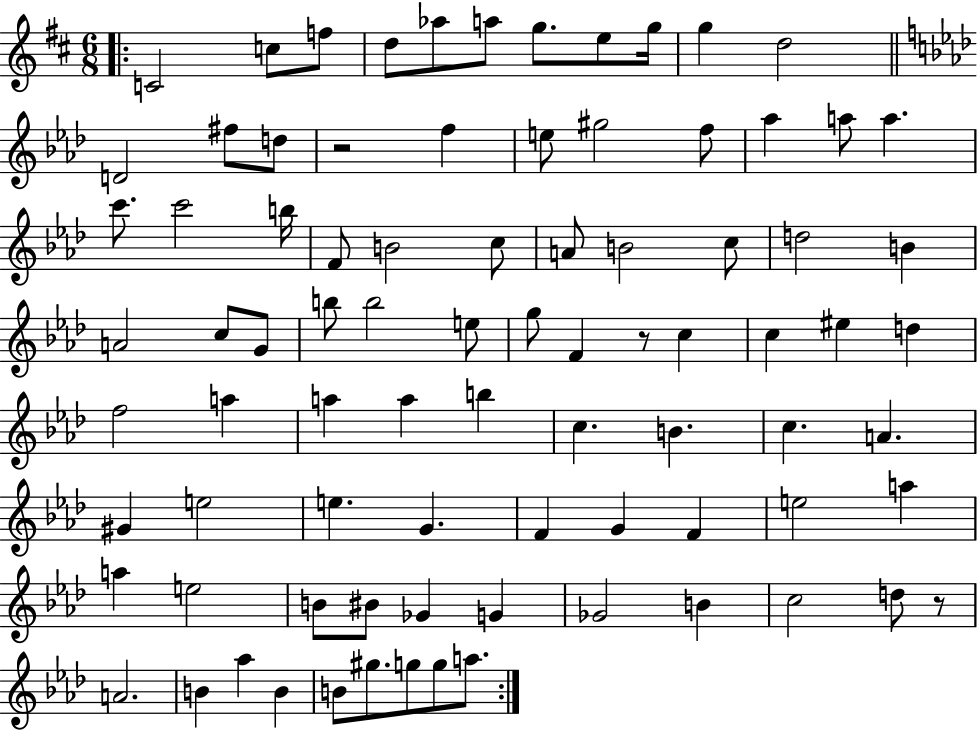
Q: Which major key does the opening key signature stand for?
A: D major